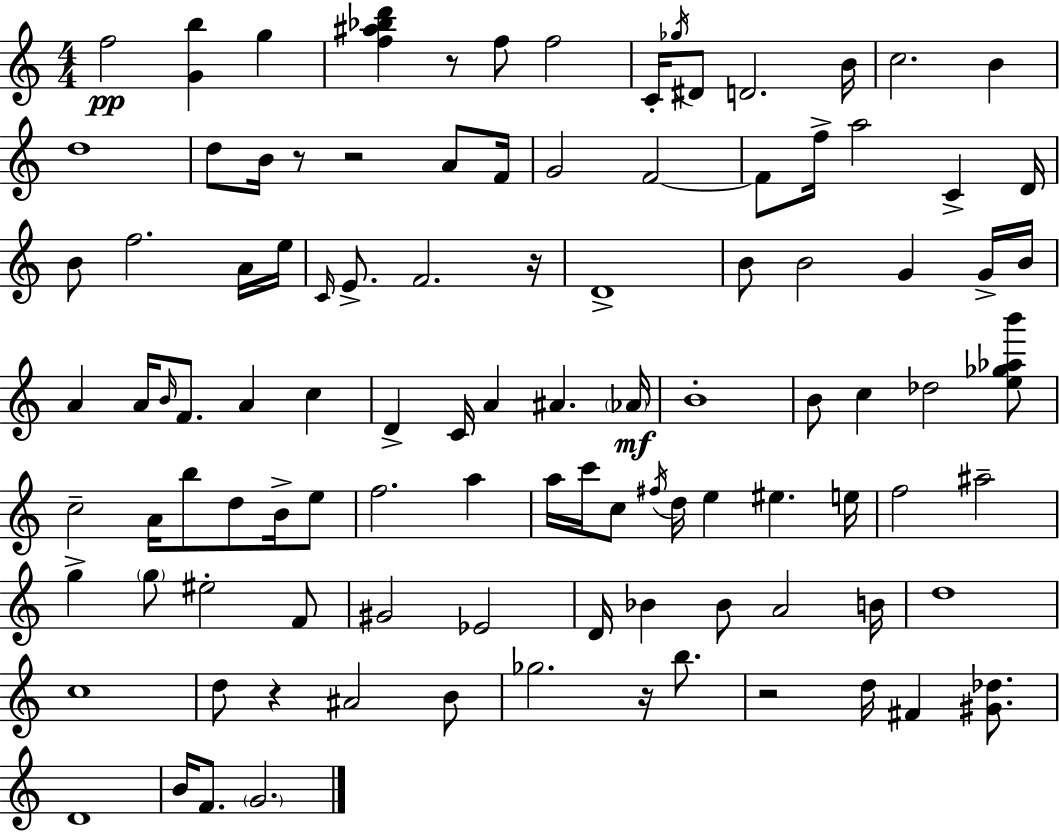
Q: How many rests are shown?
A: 7